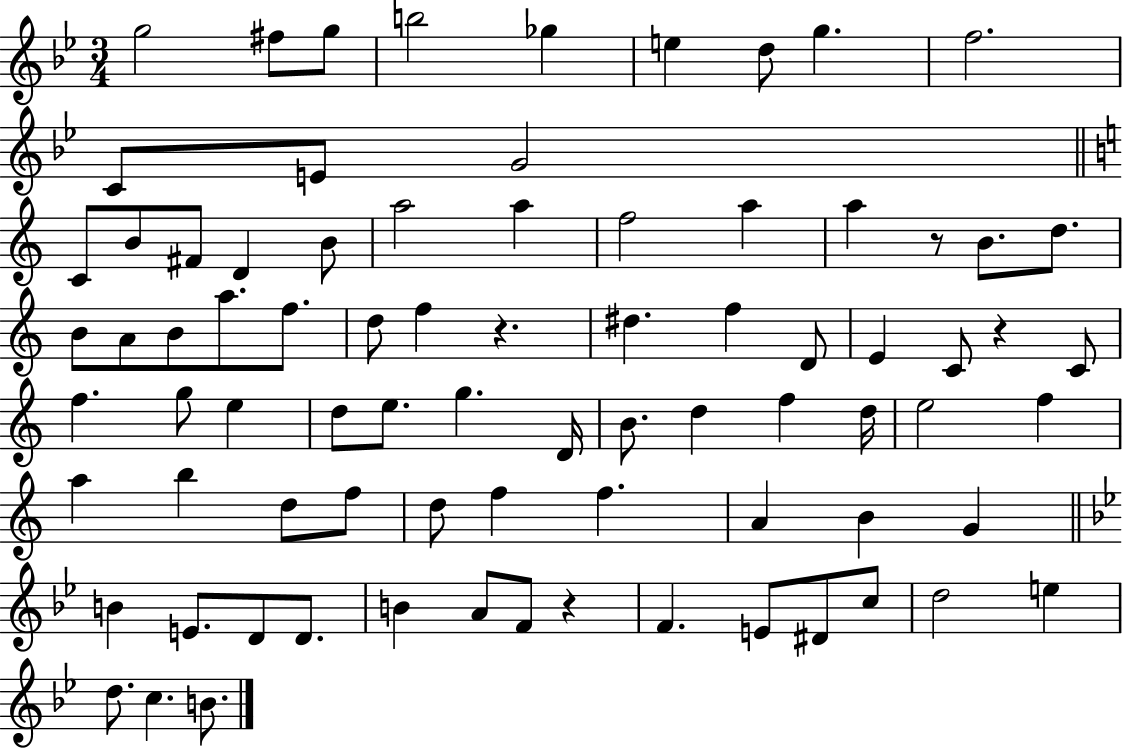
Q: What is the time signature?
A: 3/4